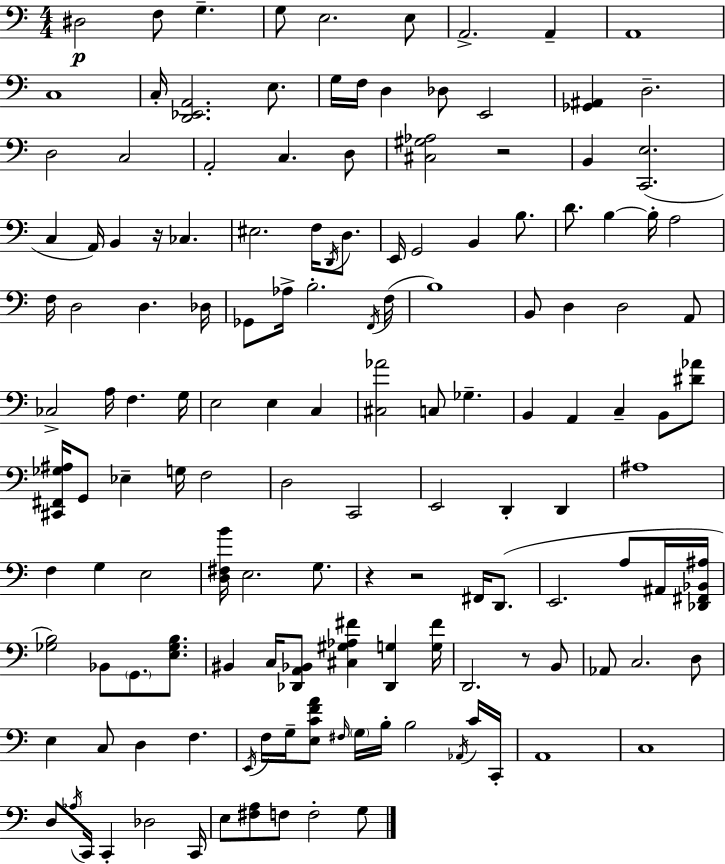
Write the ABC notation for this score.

X:1
T:
M:4/4
L:1/8
K:Am clef=bass
!p!^D,4 F, !tenuto!G,3 | G, E,6 E, | !accent!A,,6 !tenuto!A,,2 | A,,8 |
C,8 | .C,/2 [D,,_E,,A,,]6 =E,3/2 | G,/2 F,/2 D,2 _D, E,,4 | [_G,,^A,,]2 !tenuto!D,6 |
D,4 C,4 | .A,,4 C,3 D, | [^C,^G,_A,]4 z4 | B,,2 ([C,,E,]6 |
C,2 A,,/2) B,,2 z/2 _C,3 | ^E,6 F,/2 {/D,,/2} D,3/2 | E,,/2 G,,4 B,,2 B,3/2 | D3/2 B,2- .B,/2 A,4 |
F,/2 D,4 D,3 _D,/2 | _G,, !accent!_A,/2 .B,6 {/F,,/2} (F,/2 | B,8) | B,, D,2 D,4 A,, |
!accent!_C,4 A,/2 F,3 G,/2 | E,4 E,2 C,2 | [^C,_A]4 =C, !tenuto!_G,3 | B,,2 A,,2 !tenuto!C,2 B,, [^D_A] |
[^C,,^F,,_G,^A,]/2 =G,, !tenuto!_E,2 =G,/2 =F,4 | D,4 C,,4 | E,,4 .D,,2 D,,2 | ^A,8 |
F,2 G,2 E,4 | [D,^F,B]/2 E,6 G,3/2 | z2 z4 ^F,,/2 (D,,3/2 | E,,6 A, ^A,,/2 [_D,,^F,,_B,,^A,]/2 |
[_G,B,]4) _B,, =G,,3/2 [E,_G,=B,]3/2 | ^B,,2 C,/2 [_D,,A,,_B,,] [^C,^G,_A,^F]2 [_D,,=G,]2 [=G,^F]/2 | D,,6 z B,, | _A,, C,6 D, |
E,2 C, D,2 F,3 | {/E,,/2} F,/2 !tenuto!G,/2 [E,CFA] {^F,/2} G,/2 .B,/2 B,4 {/_A,,/2} C/2 .C,,/2 | A,,8 | C,8 |
D, {/_A,/2} C,,/2 .C,,2 _D,4 C,,/2 | E, [^F,A,] =F, .=F,4 G, |]